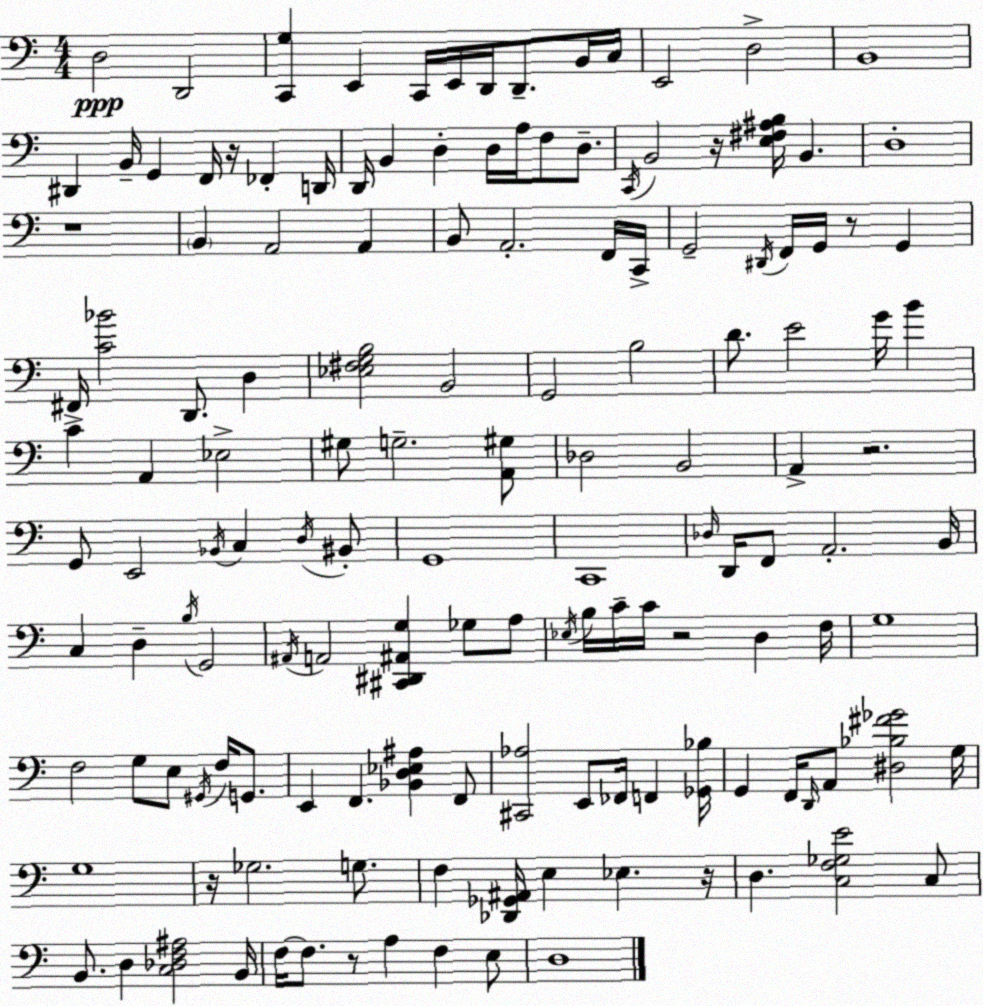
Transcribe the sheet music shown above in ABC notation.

X:1
T:
M:4/4
L:1/8
K:Am clef=bass
!ppp!D,4 D,,4 | [C,,G,]2 E,,2 C,,/2 E,,/2 D,,/2 !tenuto!D,,3/2 B,,/2 C,/2 | E,,4 !accent!D,4 | B,,8 |
^D,,2 !tenuto!B,,/2 G,,2 F,,/2 z/2 ._F,,2 =D,,/2 | D,,/2 B,,2 .D,2 D,/2 A,/2 F, !tenuto!D,3/2 | {/C,,/2} B,,4 z/2 [E,^F,^A,B,]/2 B,,3 | .D,8 |
z8 | B,,2 A,,4 A,,2 | B,, .A,,6 F,,/2 !accent!C,,/2 | !tenuto!G,,4 {/^D,,/2} F,,/2 G,,/2 z G,,2 |
!accent!^F,,/2 [C_B]4 D,,3/2 D,2 | [_E,^F,G,B,]4 B,,4 | G,,4 B,4 | D3/2 E4 G/2 B2 |
C2 A,,2 !accent!_E,4 | ^G, !tenuto!=G,6 [A,,^G,] | _D,4 B,,4 | !accent!A,,2 z6 |
G,, E,,4 {/_B,,/2} C,2 {/D,/2} .^B,, | G,,8 | C,,8 | {_D,/2} =D,,/2 F,, .A,,6 B,,/2 |
C,2 !tenuto!D,2 {/B,/2} G,,4 | {/^A,,/2} =A,,4 [^C,,^D,,^A,,G,]2 _G, =A, | {/_E,/2} B,/2 !tenuto!C/2 C/2 z4 D,2 F,/2 | G,8 |
F,4 G, E, {/^G,,/2} F,/2 =G,,3/2 | E,,2 F,,3 [_B,,D,_E,^A,]2 F,, | [^C,,_A,]4 E,, _F,,/2 =F,,2 [_G,,_B,]/2 | G,,2 F,,/2 {D,,/2} A,, [^D,_B,^F_G]4 =G,/2 |
G,8 | z/2 _G,6 =G,3/2 | F,2 [_D,,_G,,^A,,]/2 E,2 _E,3 z/2 | D,3 [C,F,_G,E]4 C, |
B,,3/2 D,2 [C,_D,F,^A,]4 B,,/2 | F,/2- F,3/2 z A,2 F,2 E, | D,8 |]